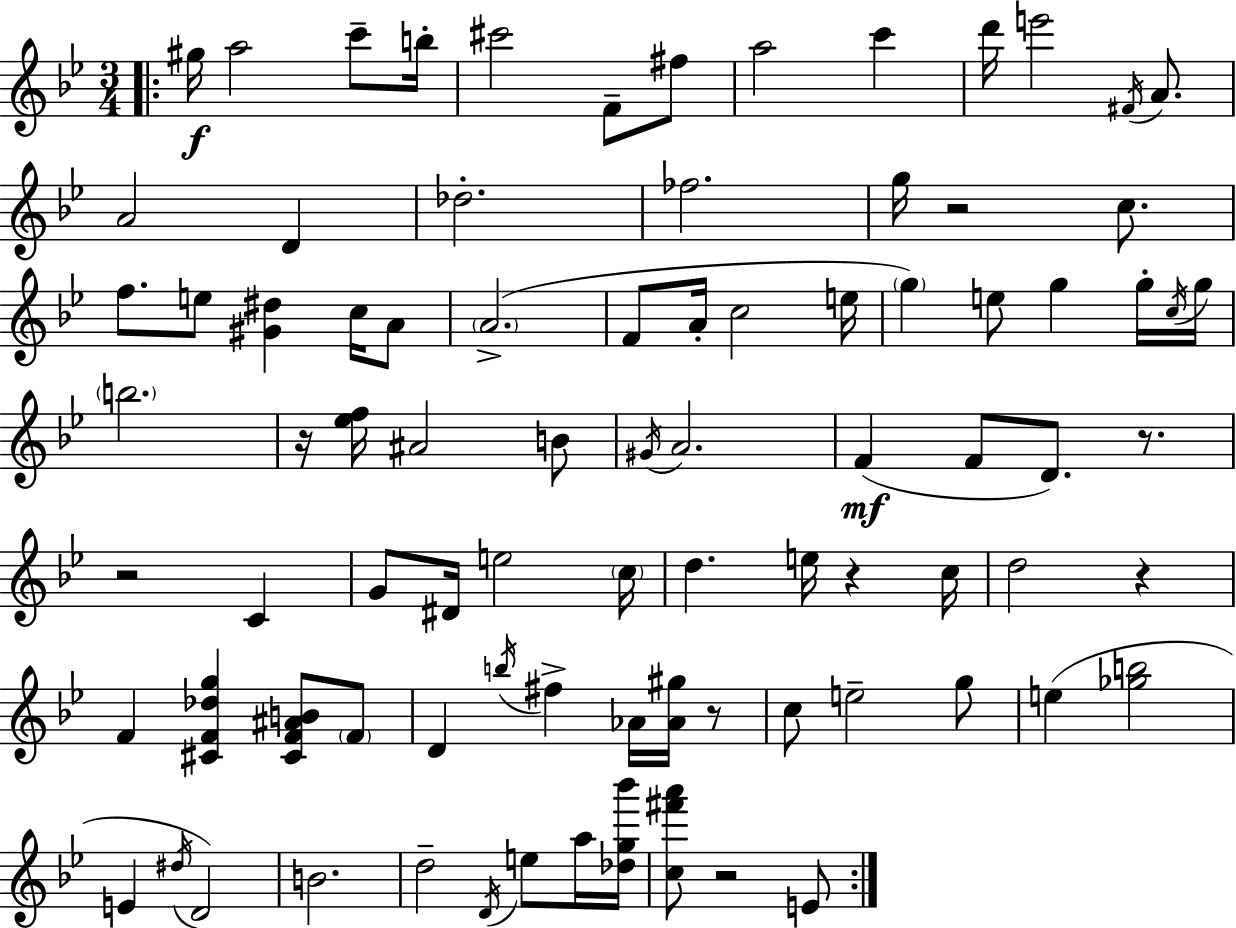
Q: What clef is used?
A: treble